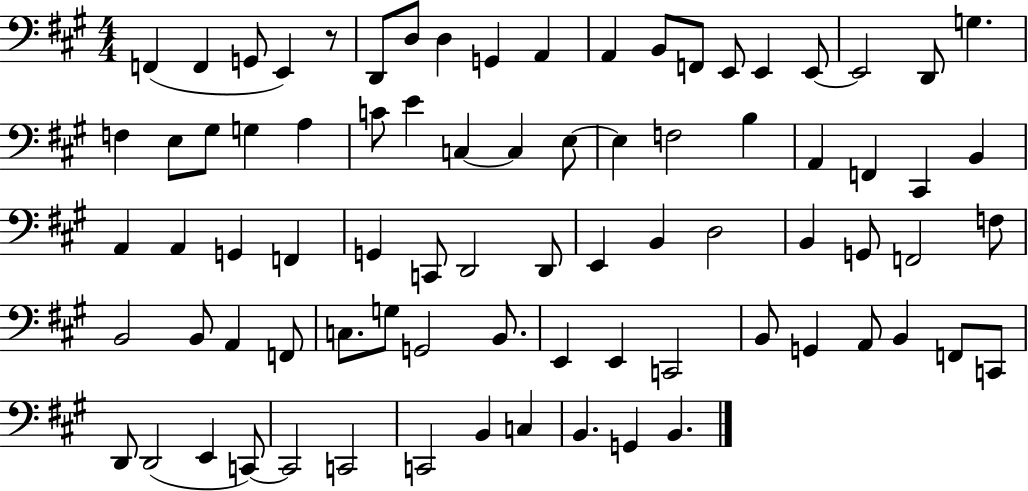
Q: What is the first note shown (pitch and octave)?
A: F2